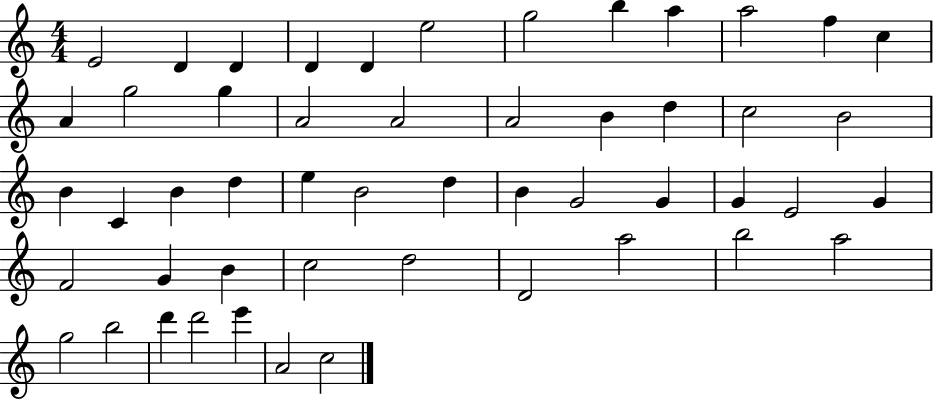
{
  \clef treble
  \numericTimeSignature
  \time 4/4
  \key c \major
  e'2 d'4 d'4 | d'4 d'4 e''2 | g''2 b''4 a''4 | a''2 f''4 c''4 | \break a'4 g''2 g''4 | a'2 a'2 | a'2 b'4 d''4 | c''2 b'2 | \break b'4 c'4 b'4 d''4 | e''4 b'2 d''4 | b'4 g'2 g'4 | g'4 e'2 g'4 | \break f'2 g'4 b'4 | c''2 d''2 | d'2 a''2 | b''2 a''2 | \break g''2 b''2 | d'''4 d'''2 e'''4 | a'2 c''2 | \bar "|."
}